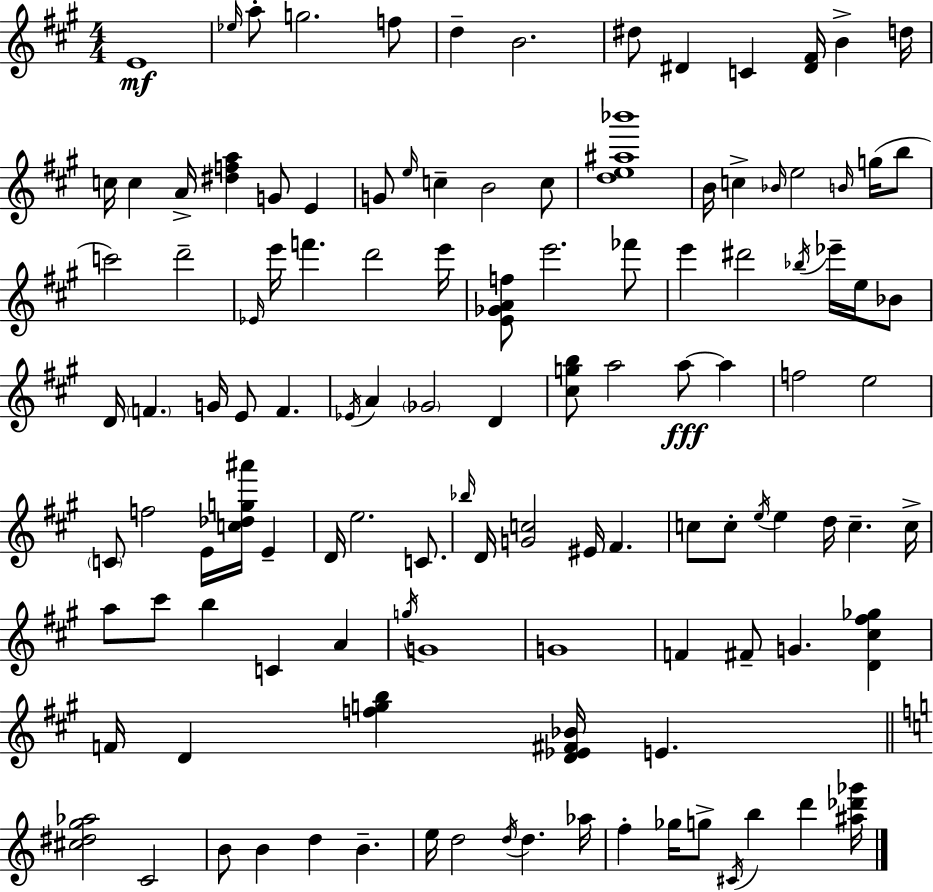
{
  \clef treble
  \numericTimeSignature
  \time 4/4
  \key a \major
  e'1\mf | \grace { ees''16 } a''8-. g''2. f''8 | d''4-- b'2. | dis''8 dis'4 c'4 <dis' fis'>16 b'4-> d''16 | \break c''16 c''4 a'16-> <dis'' f'' a''>4 g'8 e'4 | g'8 \grace { e''16 } c''4-- b'2 c''8 | <d'' e'' ais'' bes'''>1 | b'16 c''4-> \grace { bes'16 } e''2 \grace { b'16 } g''16( b''8 | \break c'''2) d'''2-- | \grace { ees'16 } e'''16 f'''4. d'''2 e'''16 | <e' ges' a' f''>8 e'''2. fes'''8 | e'''4 dis'''2 \acciaccatura { bes''16 } ees'''16-- e''16 bes'8 | \break d'16 \parenthesize f'4. g'16 e'8 f'4. | \acciaccatura { ees'16 } a'4 \parenthesize ges'2 d'4 | <cis'' g'' b''>8 a''2 a''8~\fff a''4 | f''2 e''2 | \break \parenthesize c'8 f''2 e'16 <c'' des'' g'' ais'''>16 e'4-- | d'16 e''2. c'8. | \grace { bes''16 } d'16 <g' c''>2 eis'16 fis'4. | c''8 c''8-. \acciaccatura { e''16 } e''4 d''16 c''4.-- c''16-> | \break a''8 cis'''8 b''4 c'4 a'4 | \acciaccatura { g''16 } g'1 | g'1 | f'4 fis'8-- g'4. <d' cis'' fis'' ges''>4 | \break f'16 d'4 <f'' g'' b''>4 <d' ees' fis' bes'>16 e'4. | \bar "||" \break \key c \major <cis'' dis'' g'' aes''>2 c'2 | b'8 b'4 d''4 b'4.-- | e''16 d''2 \acciaccatura { d''16 } d''4. aes''16 | f''4-. ges''16 g''8-> \acciaccatura { cis'16 } b''4 d'''4 <ais'' des''' ges'''>16 | \break \bar "|."
}